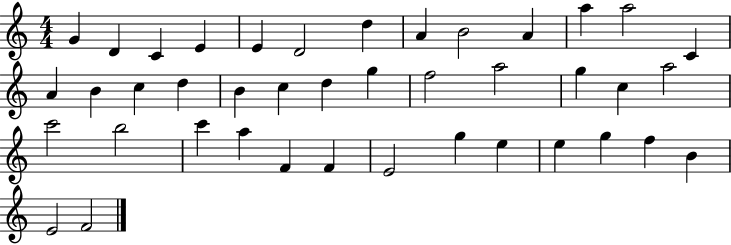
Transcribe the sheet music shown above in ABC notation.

X:1
T:
M:4/4
L:1/8
K:C
G2 D2 C2 E2 | E2 D4 d2 | A2 B4 A2 | a2 a4 C2 |
A2 B2 c2 d2 | B2 c2 d2 g2 | f4 a4 | g2 c2 a4 |
c'4 b4 | c'2 a2 F2 F2 | E4 g2 e2 | e2 g2 f2 B2 |
E4 F4 |]